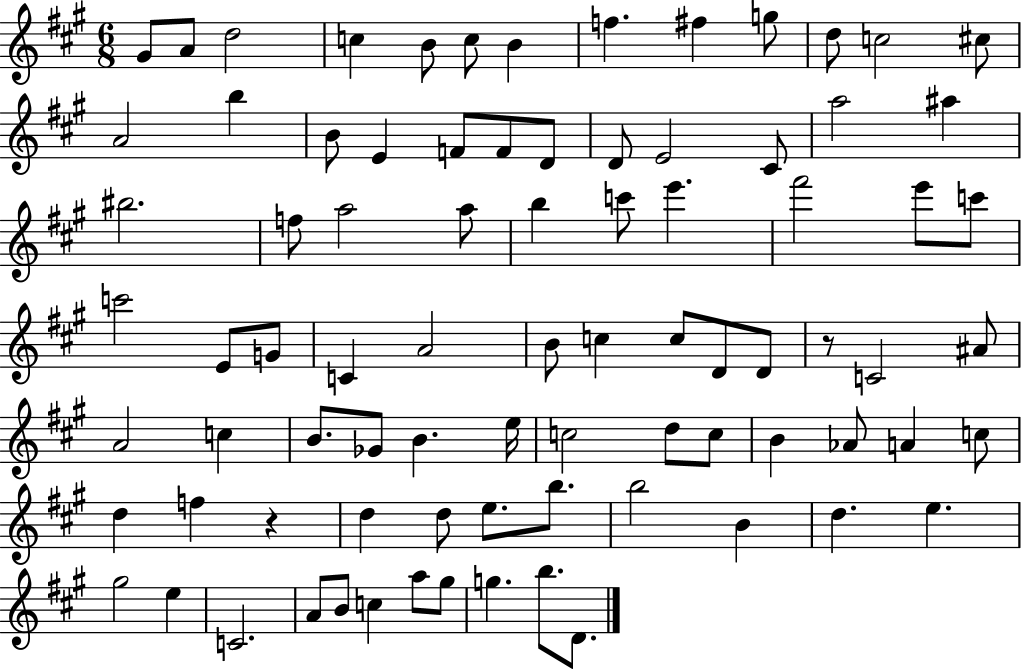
G#4/e A4/e D5/h C5/q B4/e C5/e B4/q F5/q. F#5/q G5/e D5/e C5/h C#5/e A4/h B5/q B4/e E4/q F4/e F4/e D4/e D4/e E4/h C#4/e A5/h A#5/q B#5/h. F5/e A5/h A5/e B5/q C6/e E6/q. F#6/h E6/e C6/e C6/h E4/e G4/e C4/q A4/h B4/e C5/q C5/e D4/e D4/e R/e C4/h A#4/e A4/h C5/q B4/e. Gb4/e B4/q. E5/s C5/h D5/e C5/e B4/q Ab4/e A4/q C5/e D5/q F5/q R/q D5/q D5/e E5/e. B5/e. B5/h B4/q D5/q. E5/q. G#5/h E5/q C4/h. A4/e B4/e C5/q A5/e G#5/e G5/q. B5/e. D4/e.